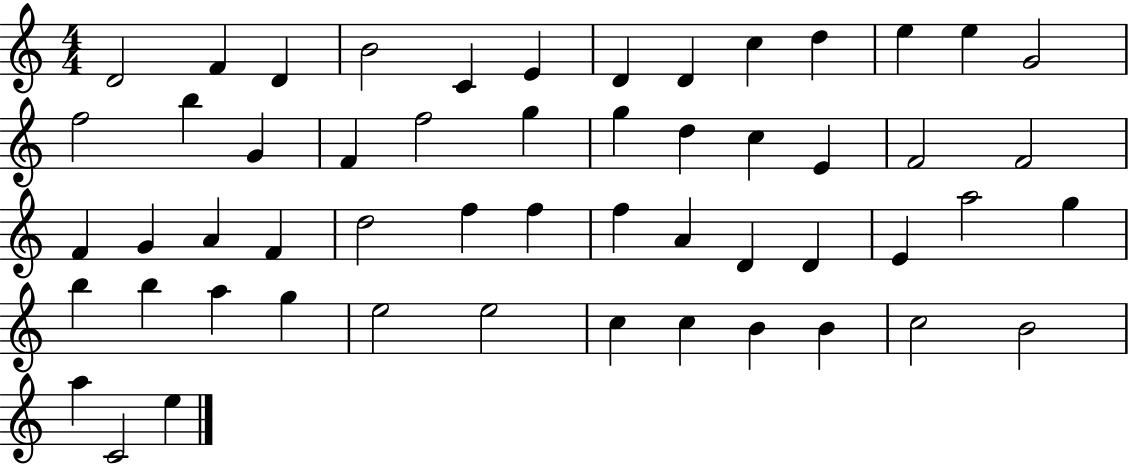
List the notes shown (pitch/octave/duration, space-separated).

D4/h F4/q D4/q B4/h C4/q E4/q D4/q D4/q C5/q D5/q E5/q E5/q G4/h F5/h B5/q G4/q F4/q F5/h G5/q G5/q D5/q C5/q E4/q F4/h F4/h F4/q G4/q A4/q F4/q D5/h F5/q F5/q F5/q A4/q D4/q D4/q E4/q A5/h G5/q B5/q B5/q A5/q G5/q E5/h E5/h C5/q C5/q B4/q B4/q C5/h B4/h A5/q C4/h E5/q